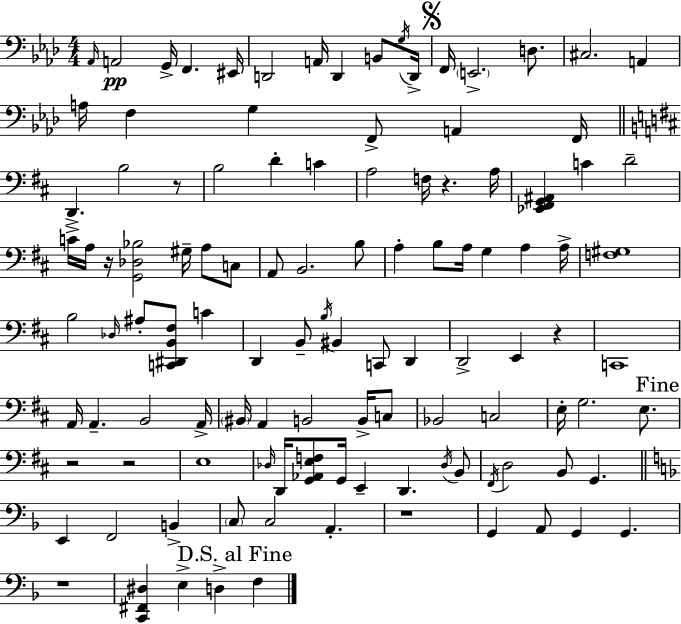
{
  \clef bass
  \numericTimeSignature
  \time 4/4
  \key f \minor
  \grace { aes,16 }\pp a,2 g,16-> f,4. eis,16 | d,2 a,16 d,4 b,8 \acciaccatura { g16 } d,16-> | \mark \markup { \musicglyph "scripts.segno" } f,16 \parenthesize e,2.-> d8. | cis2. a,4 | \break a16 f4 g4 f,8-> a,4 f,16 | \bar "||" \break \key d \major d,4.-> b2 r8 | b2 d'4-. c'4 | a2 f16 r4. a16 | <ees, fis, g, ais,>4 c'4 d'2-- | \break c'16-> a16 r16 <g, des bes>2 gis16-- a8 c8 | a,8 b,2. b8 | a4-. b8 a16 g4 a4 a16-> | <f gis>1 | \break b2 \grace { des16 } ais8-. <c, dis, b, fis>8 c'4 | d,4 b,8-- \acciaccatura { b16 } bis,4 c,8 d,4 | d,2-> e,4 r4 | c,1 | \break a,16 a,4.-- b,2 a,16-> | \parenthesize bis,16 a,4 b,2 b,16-> c8 | bes,2 c2 | e16-. g2. e8. | \break \once \override Score.RehearsalMark.break-visibility = #begin-of-line-invisible \once \override Score.RehearsalMark.self-alignment-X = #RIGHT \mark "Fine" r2 r2 | e1 | \grace { des16 } d,16 <g, aes, e f>8 g,16 e,4-- d,4. \acciaccatura { des16 } b,8 | \acciaccatura { fis,16 } d2 b,8 g,4. | \break \bar "||" \break \key f \major e,4 f,2 b,4-> | \parenthesize c8 c2 a,4.-. | r1 | g,4 a,8 g,4 g,4. | \break r1 | <c, fis, dis>4 e4-> d4-> f4 | \once \override Score.RehearsalMark.break-visibility = #begin-of-line-invisible \once \override Score.RehearsalMark.self-alignment-X = #RIGHT \mark "D.S. al Fine" \bar "|."
}